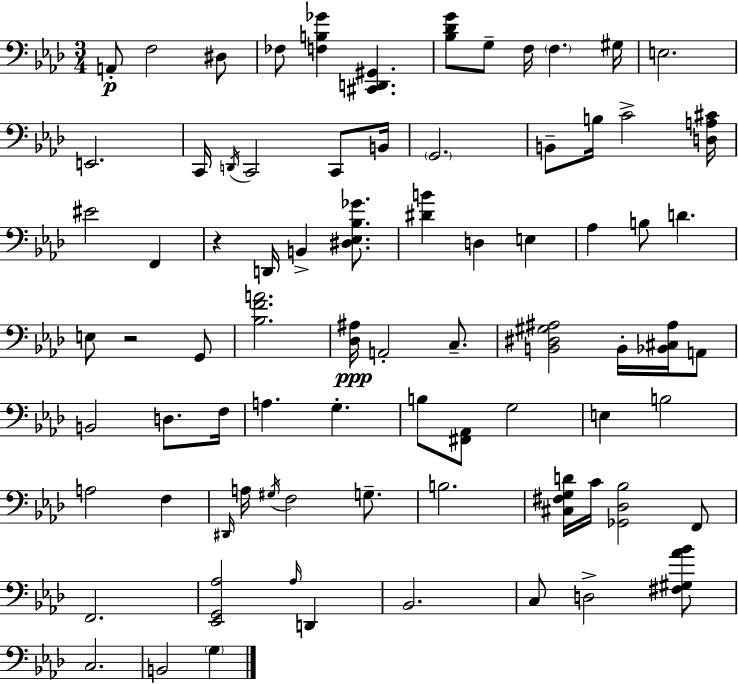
X:1
T:
M:3/4
L:1/8
K:Ab clef=bass
!p!.=A,, F,4 ^D, | _F, [=F,=B,_G]2 [^C,,=D,,^G,,]3 | [B,DG] !tenuto!G, F,/2 F,3 ^G,/2 | =E,6 |
=E,,6 | C,,/2 {/=D,,/2} C,,4 C,, =B,,/2 | G,,6 | !tenuto!=B,, =B,/2 !accent!C4 [=D,=A,^C]/2 |
^E4 F,,2 | z2 =D,,/2 !accent!=B,,2 [^D,E,_B,_G]3/2 | [^D=B]2 =D,2 =E,2 | A,2 =B, =D3 |
=E, z4 G,, | [B,F=A]6 | !ppp![D,^A,]/2 .=A,,4 !tenuto!C,3/2 | [=B,,^D,^G,^A,]4 .=B,,/2 [_B,,^C,^A,]/2 =A,, |
=B,,4 =D,3/2 F,/2 | =A,3 .G,3 | =B, [^F,,A,,] G,4 | =E,2 =B,4 |
=A,4 F,2 | {^D,,/2} =A,/2 {/^G,/2} F,4 !tenuto!=G,3/2 | =B,6 | [^C,^F,G,=D]/2 =C/2 [_G,,_D,B,]4 =F,, |
F,,6 | [E,,G,,A,]4 {A,/2} =D,,2 | B,,6 | C, !accent!=D,4 [^F,^G,AB] |
C,6 | =B,,4 G,2 |]